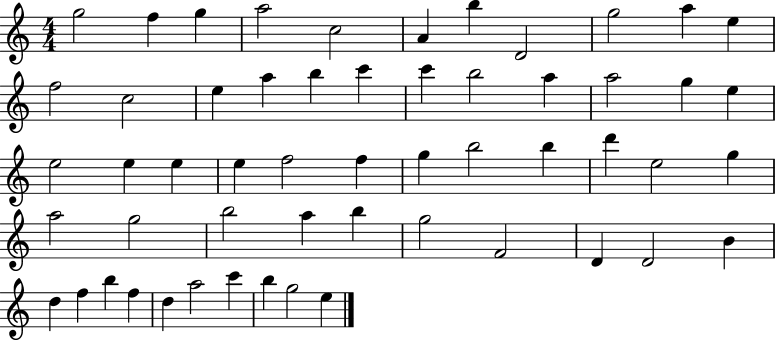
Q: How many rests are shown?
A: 0